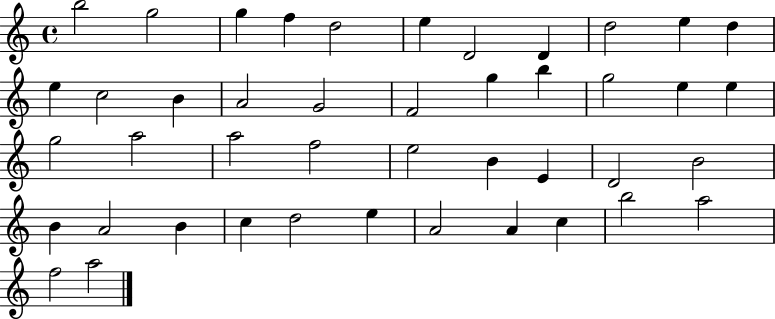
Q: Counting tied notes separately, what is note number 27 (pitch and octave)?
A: E5